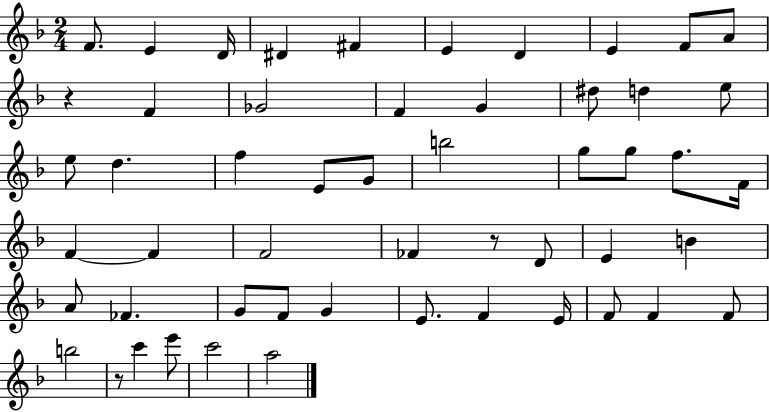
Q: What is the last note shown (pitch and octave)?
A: A5